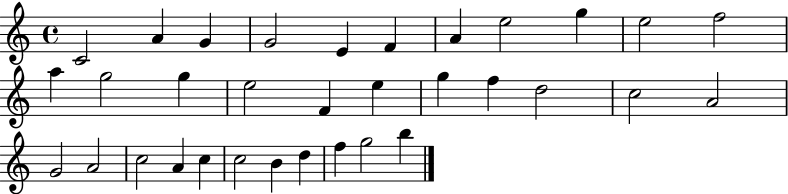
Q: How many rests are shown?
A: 0